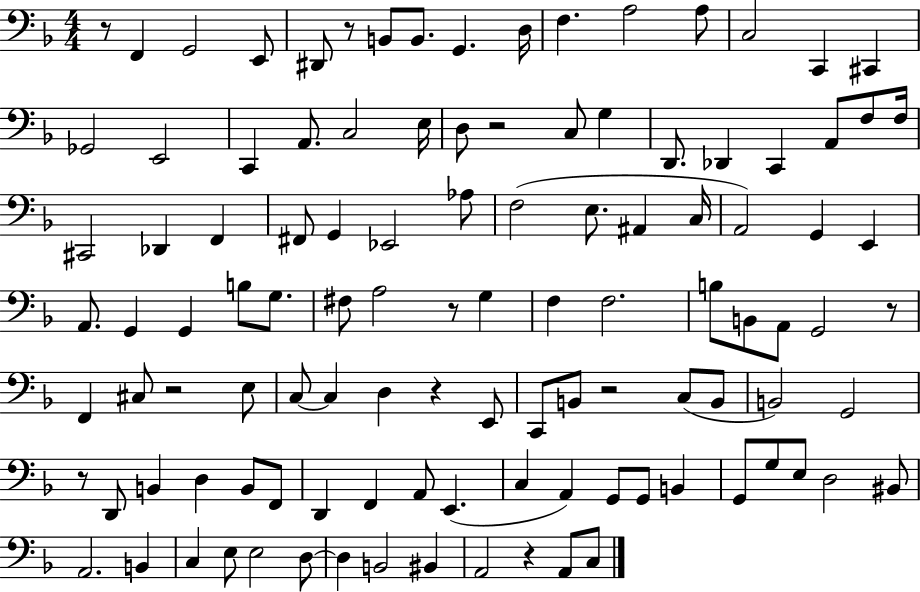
{
  \clef bass
  \numericTimeSignature
  \time 4/4
  \key f \major
  r8 f,4 g,2 e,8 | dis,8 r8 b,8 b,8. g,4. d16 | f4. a2 a8 | c2 c,4 cis,4 | \break ges,2 e,2 | c,4 a,8. c2 e16 | d8 r2 c8 g4 | d,8. des,4 c,4 a,8 f8 f16 | \break cis,2 des,4 f,4 | fis,8 g,4 ees,2 aes8 | f2( e8. ais,4 c16 | a,2) g,4 e,4 | \break a,8. g,4 g,4 b8 g8. | fis8 a2 r8 g4 | f4 f2. | b8 b,8 a,8 g,2 r8 | \break f,4 cis8 r2 e8 | c8~ c4 d4 r4 e,8 | c,8 b,8 r2 c8( b,8 | b,2) g,2 | \break r8 d,8 b,4 d4 b,8 f,8 | d,4 f,4 a,8 e,4.( | c4 a,4) g,8 g,8 b,4 | g,8 g8 e8 d2 bis,8 | \break a,2. b,4 | c4 e8 e2 d8~ | d4 b,2 bis,4 | a,2 r4 a,8 c8 | \break \bar "|."
}